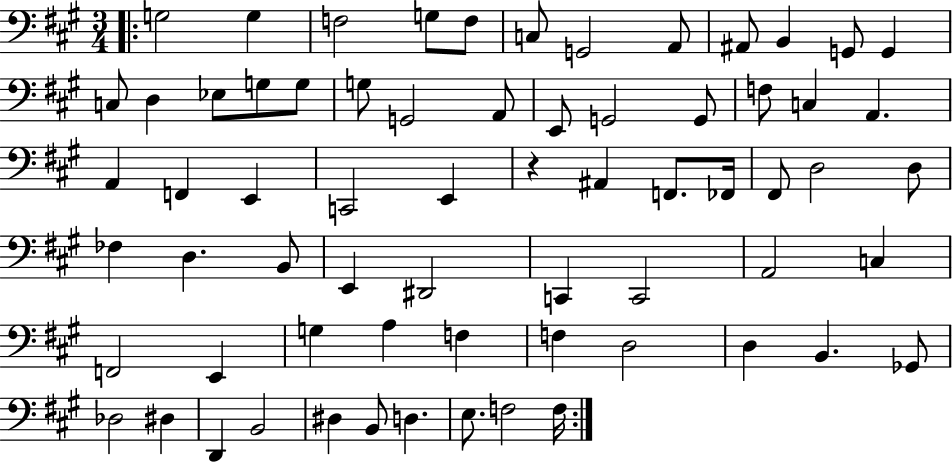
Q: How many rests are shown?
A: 1